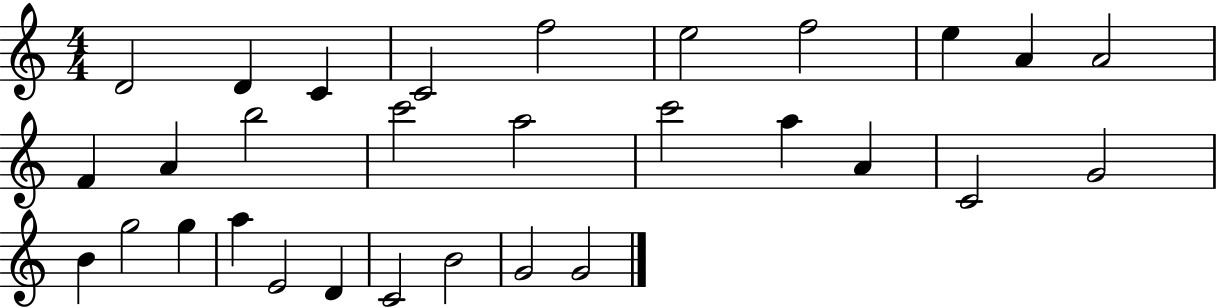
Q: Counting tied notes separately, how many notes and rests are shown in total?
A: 30